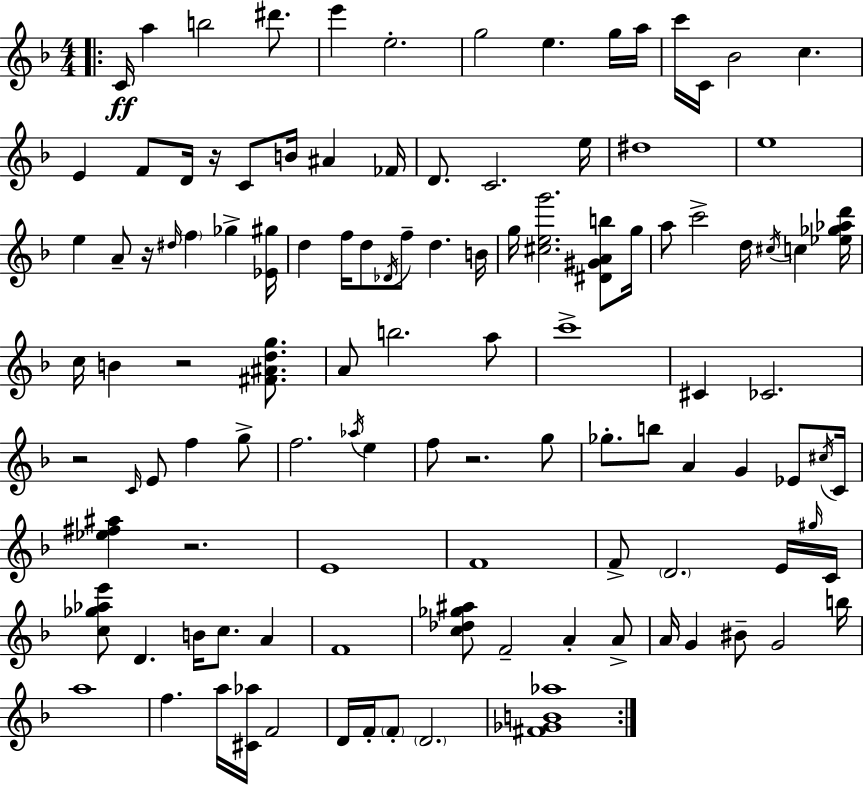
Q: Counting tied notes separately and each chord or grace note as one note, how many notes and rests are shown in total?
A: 113